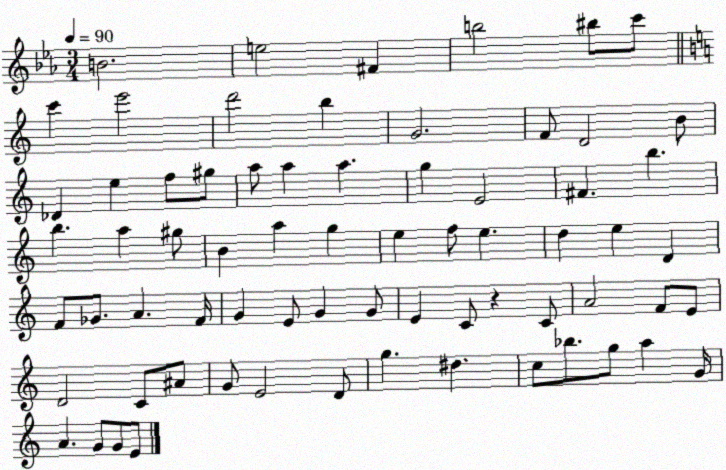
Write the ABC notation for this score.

X:1
T:
M:3/4
L:1/8
Q:1/4=90
K:Eb
=B6 | =e4 ^F2 | =b4 ^b c' ||
K:C
c'2 e'4 | d'4 b2 | G6 | F D4 B |
_D2 e2 f ^g | a a2 a3 | g2 E4 | ^F3 b3 |
b3 a2 ^g | B2 a2 g2 | e2 f e3 | d2 e2 D2 |
F _G3/2 A3 F/2 | G2 E G2 G | E2 C z2 C | A4 F E |
D4 C ^A | G E4 D | g3 ^d3 | c _b3/2 g a2 G/2 |
A3 G G E |]